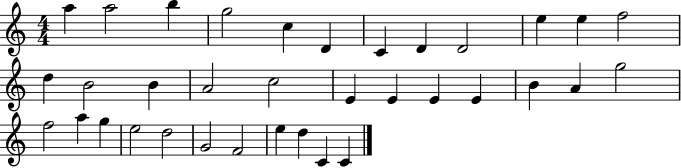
X:1
T:
M:4/4
L:1/8
K:C
a2 a4 b2 | g4 c2 D2 | C2 D2 D4 | e2 e2 f4 |
d2 B4 B2 | A4 c4 | E2 E2 E2 E2 | B2 A2 g4 |
f4 a2 g2 | e4 d4 | G4 F4 | e2 d2 C2 C2 |]